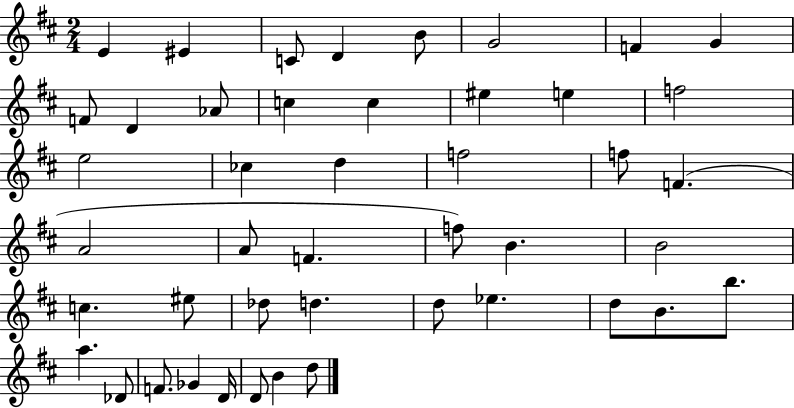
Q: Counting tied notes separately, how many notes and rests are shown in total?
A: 45